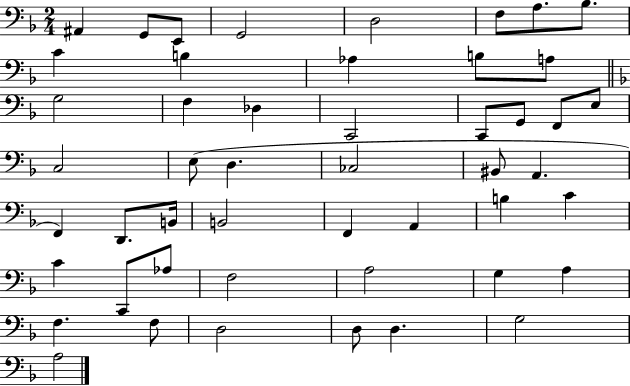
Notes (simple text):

A#2/q G2/e E2/e G2/h D3/h F3/e A3/e. Bb3/e. C4/q B3/q Ab3/q B3/e A3/e G3/h F3/q Db3/q C2/h C2/e G2/e F2/e E3/e C3/h E3/e D3/q. Cb3/h B#2/e A2/q. F2/q D2/e. B2/s B2/h F2/q A2/q B3/q C4/q C4/q C2/e Ab3/e F3/h A3/h G3/q A3/q F3/q. F3/e D3/h D3/e D3/q. G3/h A3/h